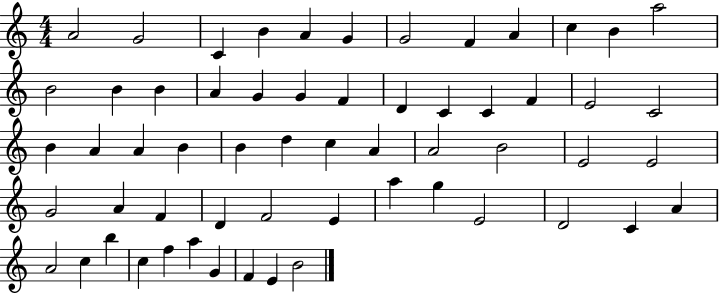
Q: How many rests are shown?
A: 0